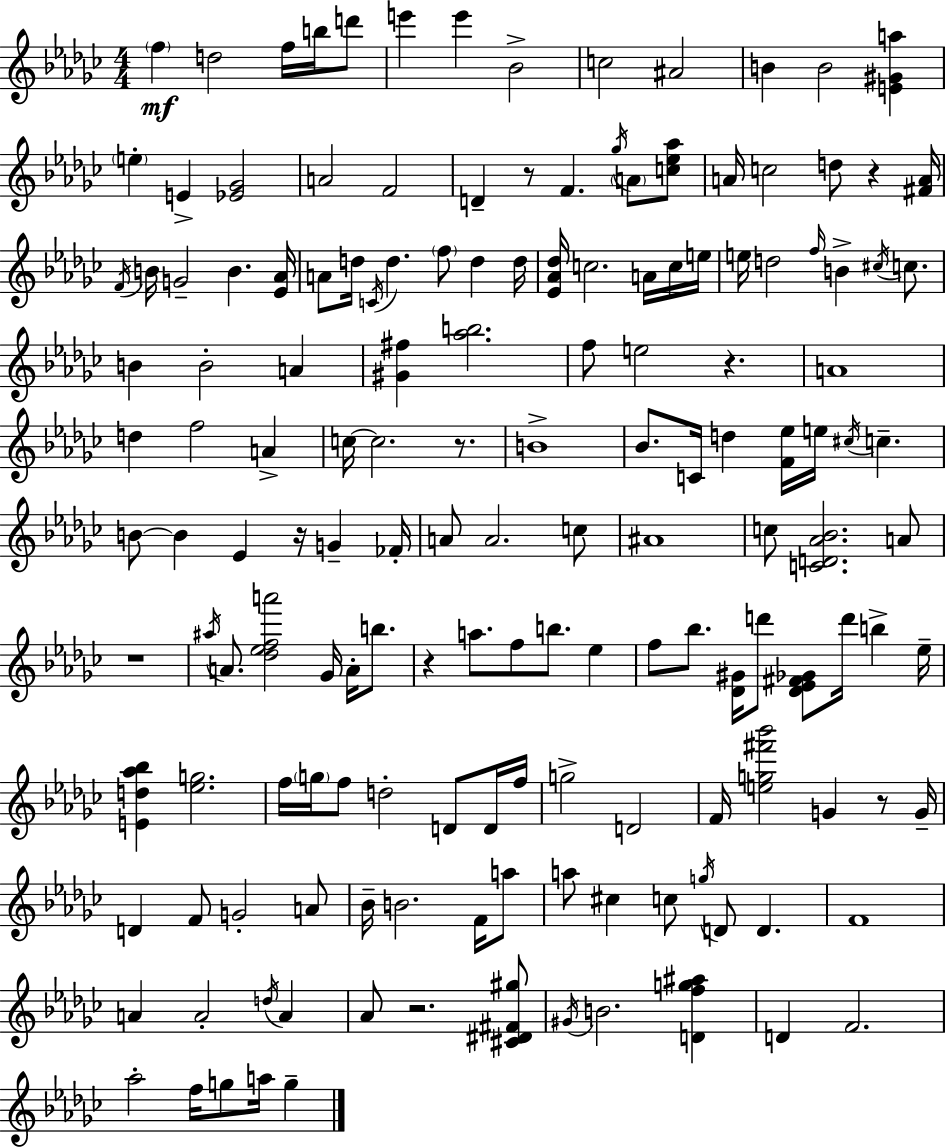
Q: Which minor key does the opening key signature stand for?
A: Eb minor